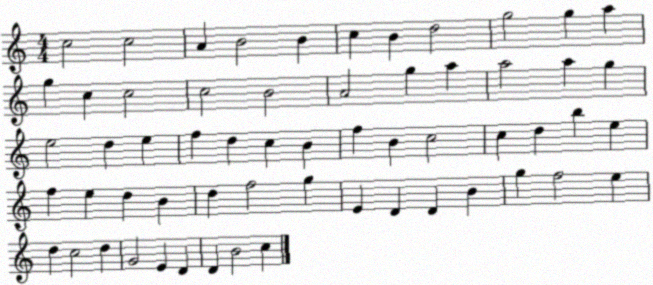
X:1
T:
M:4/4
L:1/8
K:C
c4 c4 | A2 B4 B2 | c2 B2 d4 | g4 g2 a2 |
g2 c2 c4 | c4 B4 | A4 g2 a2 | a4 a2 g2 |
e4 d2 e2 | f2 d2 c2 B2 | f2 B2 c4 | c2 d2 b2 e2 |
f2 e2 d2 B2 | d2 f4 g2 | E2 D2 D2 B2 | g2 f4 e2 |
d2 c4 d2 | G4 E2 D2 | D2 B4 c2 |]